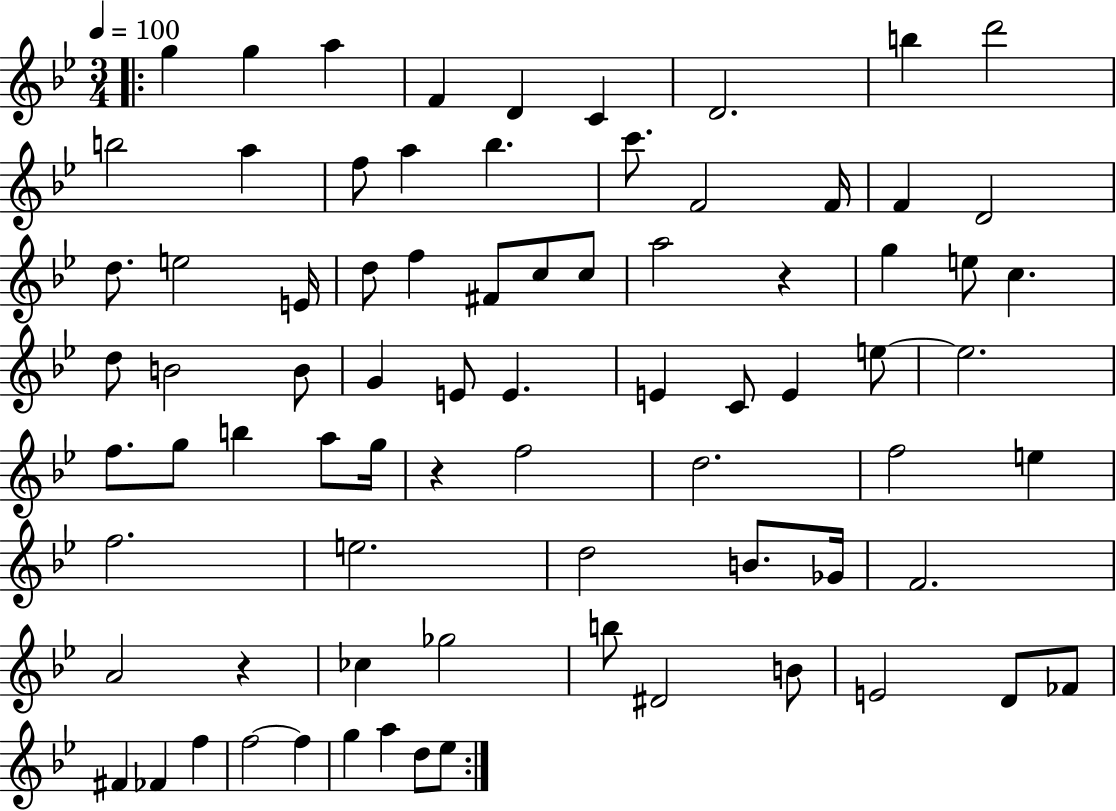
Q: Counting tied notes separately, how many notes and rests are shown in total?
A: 78